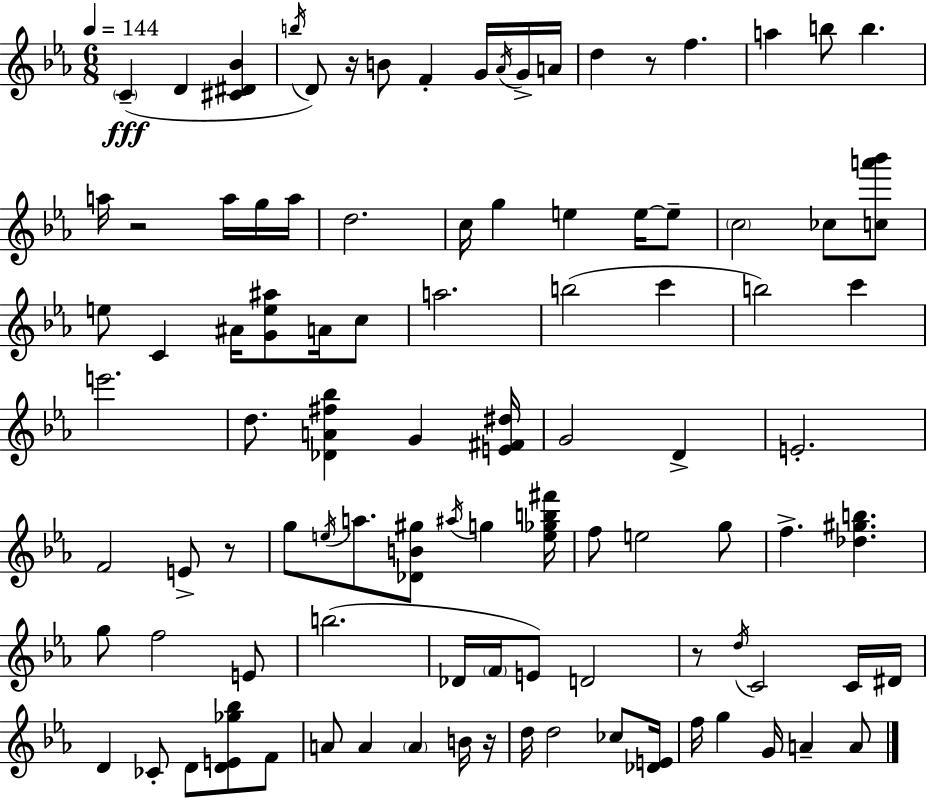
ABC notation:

X:1
T:
M:6/8
L:1/8
Q:1/4=144
K:Cm
(!fff!!tenuto!C2 D2 [^C^DB]2 | {/=b/2} D) z/2 =B .F2 G/2 {/A/2} !accent!G/2 =A/2 | d2 z f3 | =a2 =b =b3 |
=a/2 z4 =a/2 g/2 =a/2 | d6 | c/2 g2 =e2 =e/2- !tenuto!=e | c4 _c [=c=a'b'] |
=e C2 ^A/2 [G=e^a] =A/2 c | =a6 | (=b4 c'2 | =b4) c'2 |
=e'6 | d3/2 [_D=A^fb]2 G2 [=E^F^d]/2 | G4 !accent!D2 | .=E6 |
F4 !accent!=E z | g {/=e/2} =a3/2 [_D=B^g] {/^a/2} =g2 [=e_g=b^f']/2 | f =e4 g | !accent!f3 [_d^g=b]3 |
g f4 =E | (=b6 | _D/2 F/2 =E) =D4 | z {/d/2} C4 C/2 ^D/2 |
D2 ._C D [D=E_gb] F | =A =A2 =A2 =B/2 z/2 | d/2 d4 _c [_D=E]/2 | f/2 g2 G/2 !tenuto!=A2 =A |]